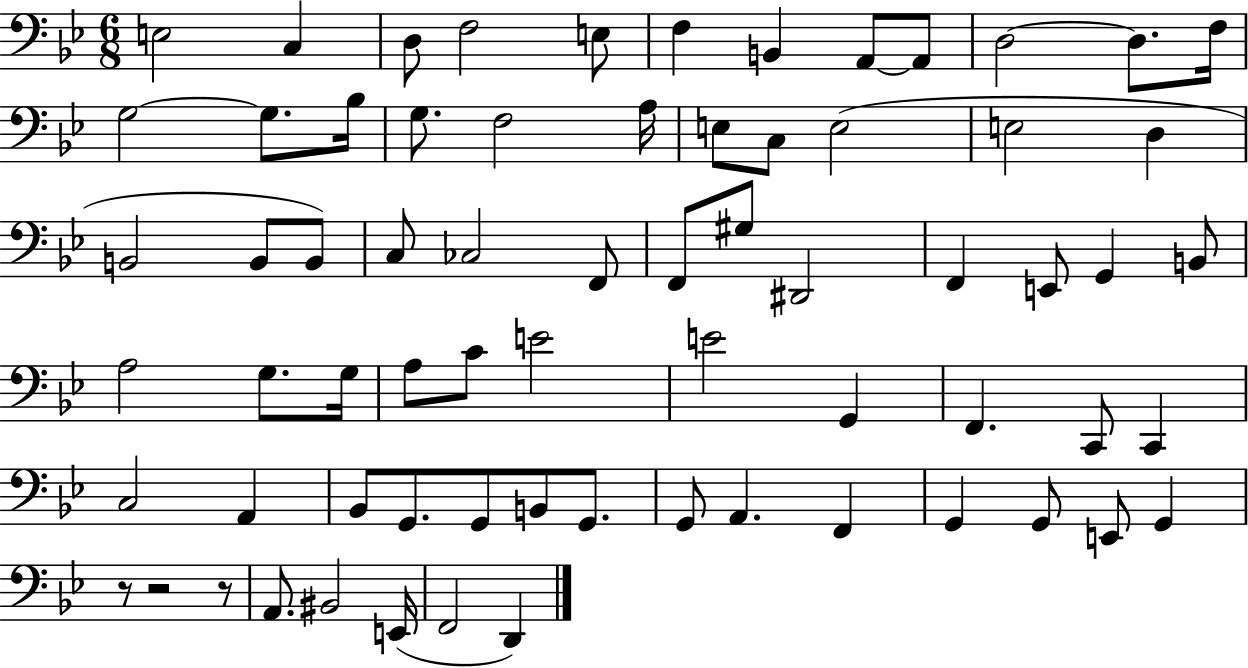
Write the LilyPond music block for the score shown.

{
  \clef bass
  \numericTimeSignature
  \time 6/8
  \key bes \major
  e2 c4 | d8 f2 e8 | f4 b,4 a,8~ a,8 | d2~ d8. f16 | \break g2~ g8. bes16 | g8. f2 a16 | e8 c8 e2( | e2 d4 | \break b,2 b,8 b,8) | c8 ces2 f,8 | f,8 gis8 dis,2 | f,4 e,8 g,4 b,8 | \break a2 g8. g16 | a8 c'8 e'2 | e'2 g,4 | f,4. c,8 c,4 | \break c2 a,4 | bes,8 g,8. g,8 b,8 g,8. | g,8 a,4. f,4 | g,4 g,8 e,8 g,4 | \break r8 r2 r8 | a,8. bis,2 e,16( | f,2 d,4) | \bar "|."
}